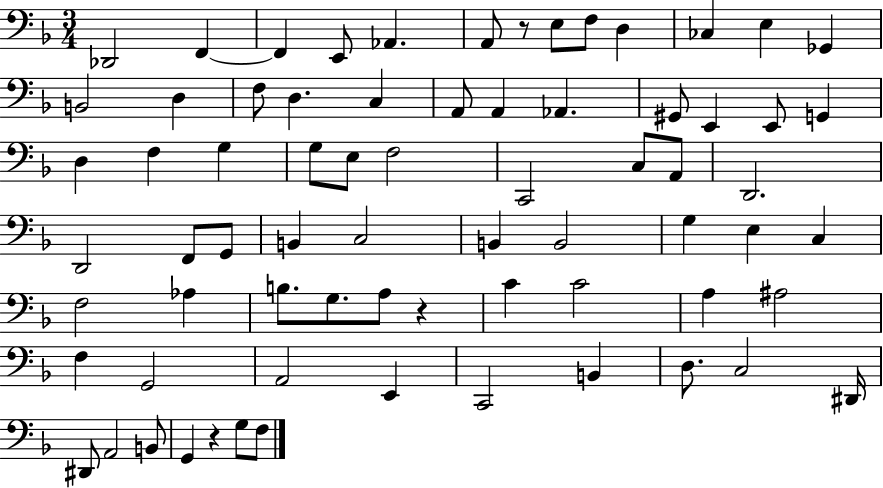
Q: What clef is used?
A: bass